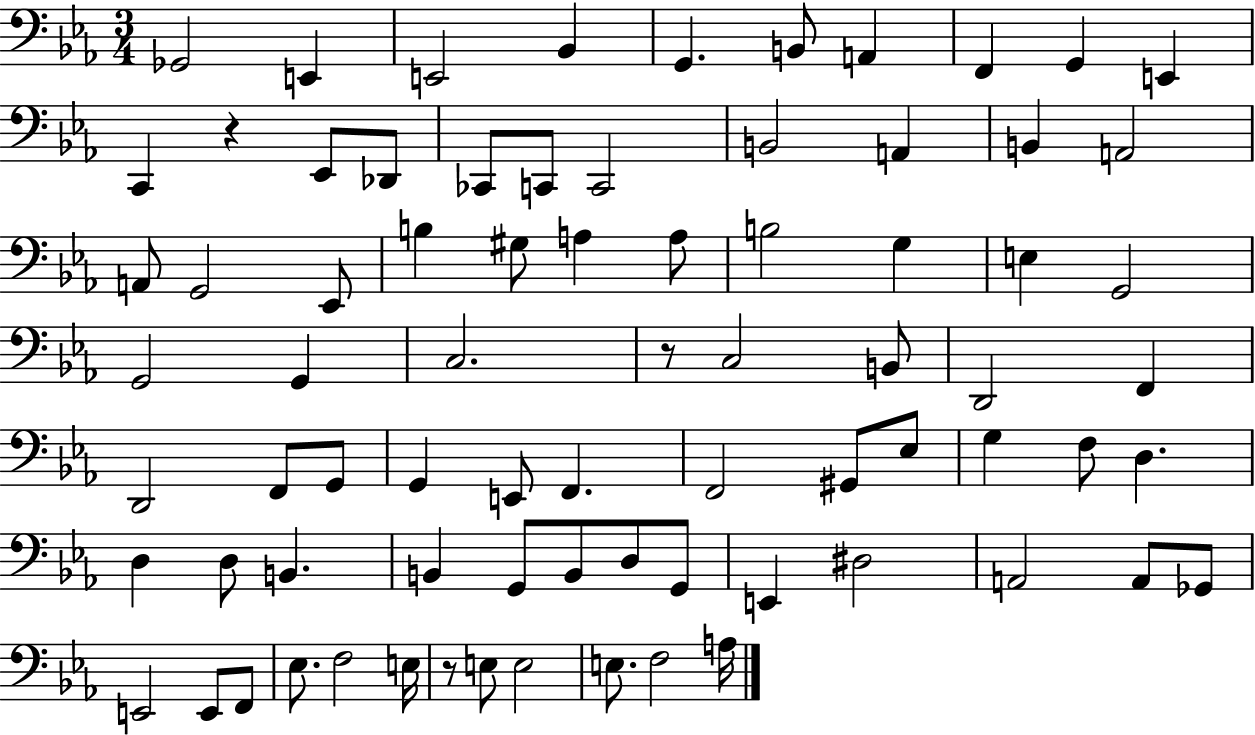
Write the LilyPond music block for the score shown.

{
  \clef bass
  \numericTimeSignature
  \time 3/4
  \key ees \major
  ges,2 e,4 | e,2 bes,4 | g,4. b,8 a,4 | f,4 g,4 e,4 | \break c,4 r4 ees,8 des,8 | ces,8 c,8 c,2 | b,2 a,4 | b,4 a,2 | \break a,8 g,2 ees,8 | b4 gis8 a4 a8 | b2 g4 | e4 g,2 | \break g,2 g,4 | c2. | r8 c2 b,8 | d,2 f,4 | \break d,2 f,8 g,8 | g,4 e,8 f,4. | f,2 gis,8 ees8 | g4 f8 d4. | \break d4 d8 b,4. | b,4 g,8 b,8 d8 g,8 | e,4 dis2 | a,2 a,8 ges,8 | \break e,2 e,8 f,8 | ees8. f2 e16 | r8 e8 e2 | e8. f2 a16 | \break \bar "|."
}